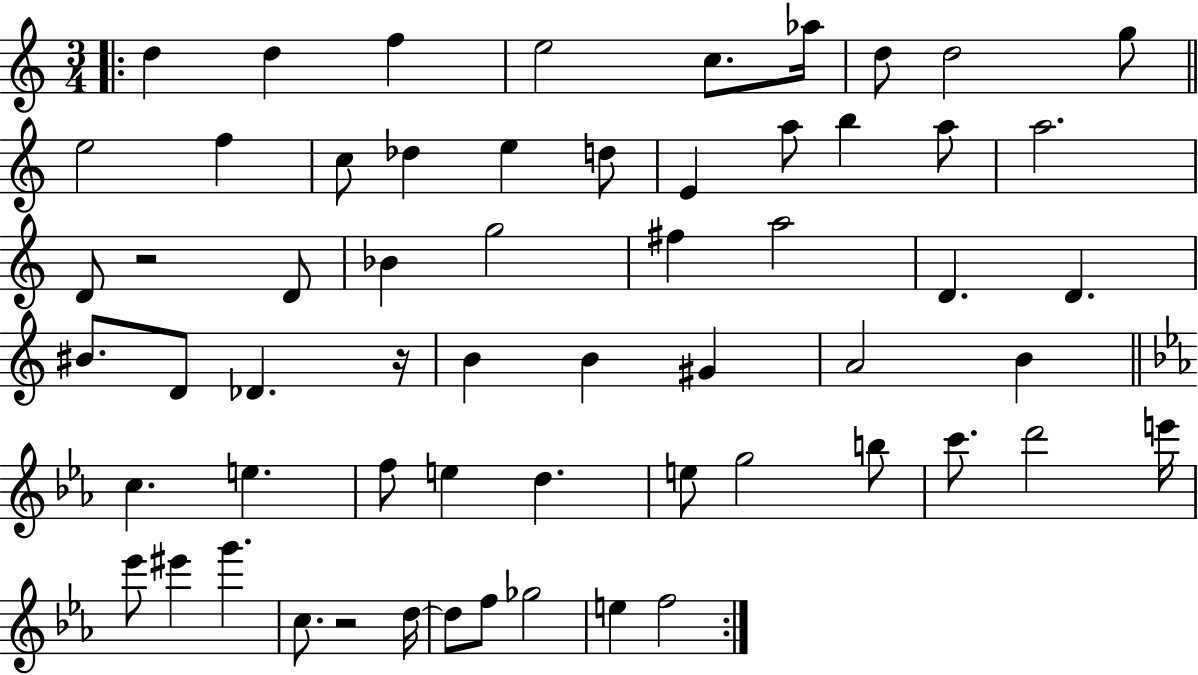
D5/q D5/q F5/q E5/h C5/e. Ab5/s D5/e D5/h G5/e E5/h F5/q C5/e Db5/q E5/q D5/e E4/q A5/e B5/q A5/e A5/h. D4/e R/h D4/e Bb4/q G5/h F#5/q A5/h D4/q. D4/q. B#4/e. D4/e Db4/q. R/s B4/q B4/q G#4/q A4/h B4/q C5/q. E5/q. F5/e E5/q D5/q. E5/e G5/h B5/e C6/e. D6/h E6/s Eb6/e E#6/q G6/q. C5/e. R/h D5/s D5/e F5/e Gb5/h E5/q F5/h